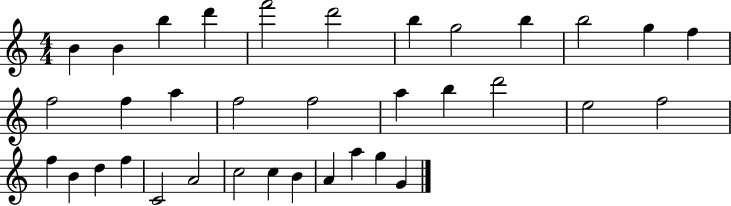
X:1
T:
M:4/4
L:1/8
K:C
B2 B2 b2 d'2 | f'4 d'4 | b2 g4 b2 | b4 g2 f2 |
f4 f2 a2 | f4 f4 | a2 b2 d'4 | e4 f4 |
f2 B2 d2 f2 | C4 A4 | c4 c2 B2 | A2 a2 g2 G2 |]